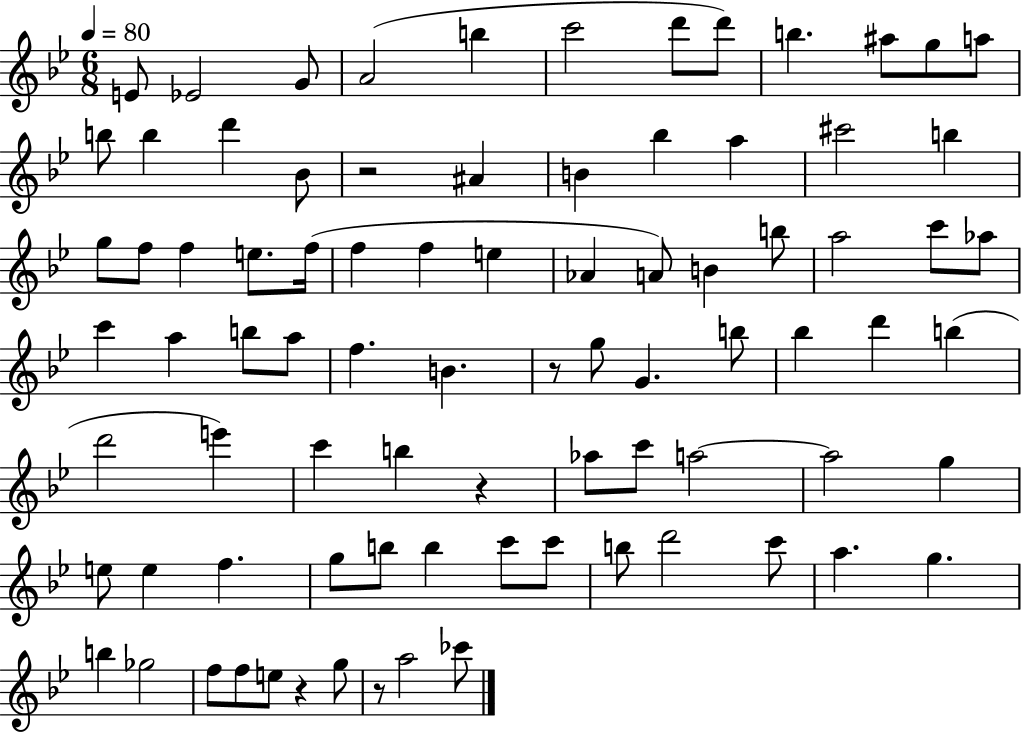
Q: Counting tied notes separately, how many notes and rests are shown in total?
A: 84